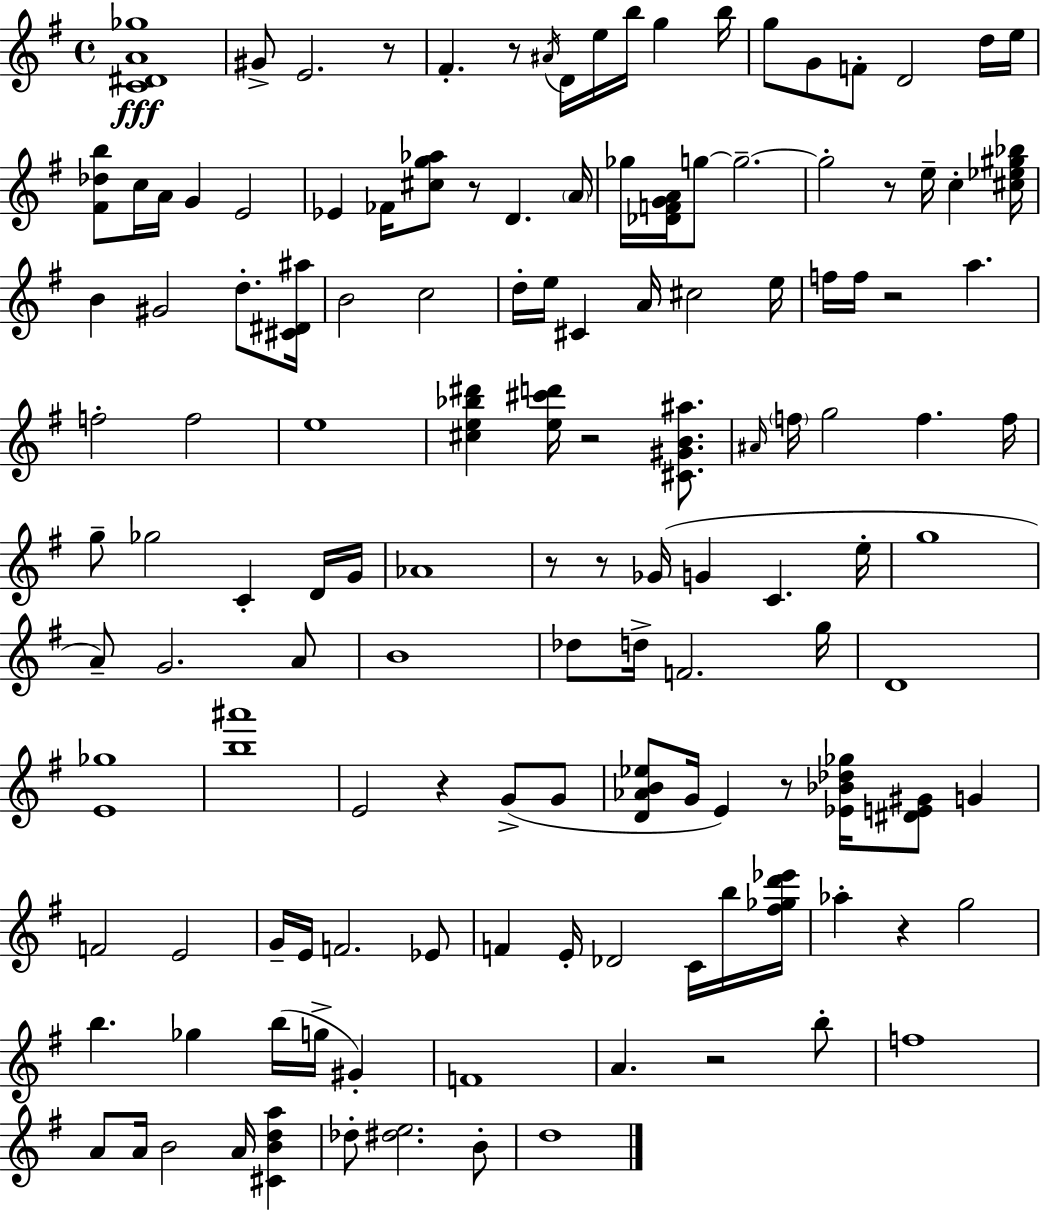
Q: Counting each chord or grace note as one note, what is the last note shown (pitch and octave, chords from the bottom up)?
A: D5